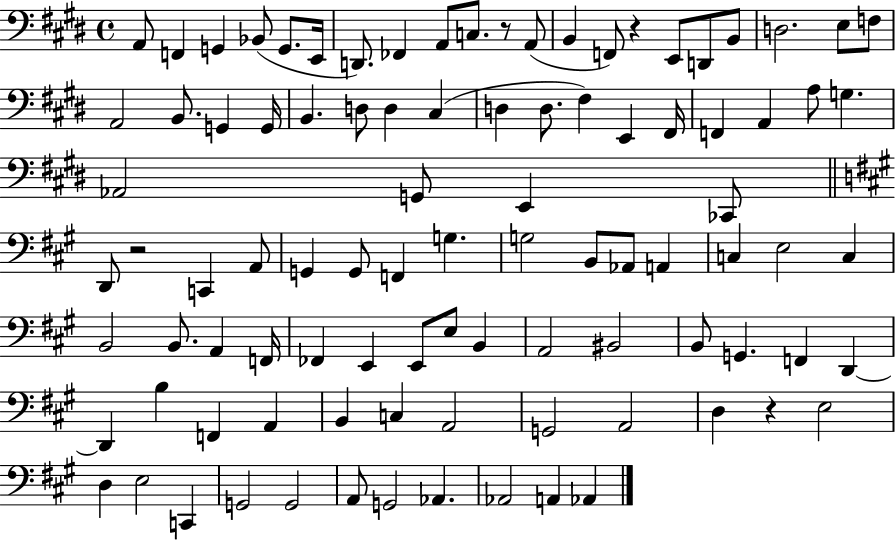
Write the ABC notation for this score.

X:1
T:
M:C
L:1/8
K:E clef=bass
A,, =F,,2 =G,,2 (_B,, =G,,3/2 E,,/2 | =D,,3/2) _F,,2 A,, =C,3/2 z (A,, | B,,2 =F,,) z2 E,, =D,, B,, | =D,6 E, =F, |
A,,4 B,,3/2 =G,,2 =G,,/2 | B,,3 =D, =D,2 (C,2 | =D,2 =D,3/2 F,2) E,,2 F,,/2 | =F,,2 A,,2 A, =G,3 |
_A,,4 =G,, E,,2 _C,, ||
K:A clef=bass
D,, z4 =C,,2 A,, | =G,,2 =G,, =F,,2 =G,3 | =G,4 B,, _A,, =A,,2 | =C,2 E,4 =C,2 |
B,,4 B,,3/2 A,,2 =F,,/2 | _F,,2 E,,2 E,, E, B,,2 | A,,4 ^B,,4 | B,, =G,,3 =F,,2 D,,2- |
D,,2 B,2 =F,,2 A,,2 | B,,2 =C,2 A,,4 | =G,,4 A,,4 | D,2 z2 E,4 |
D,2 E,4 =C,,2 | =G,,4 =G,,4 | A,, =G,,4 _A,,3 | _A,,4 =A,,2 _A,,2 |]